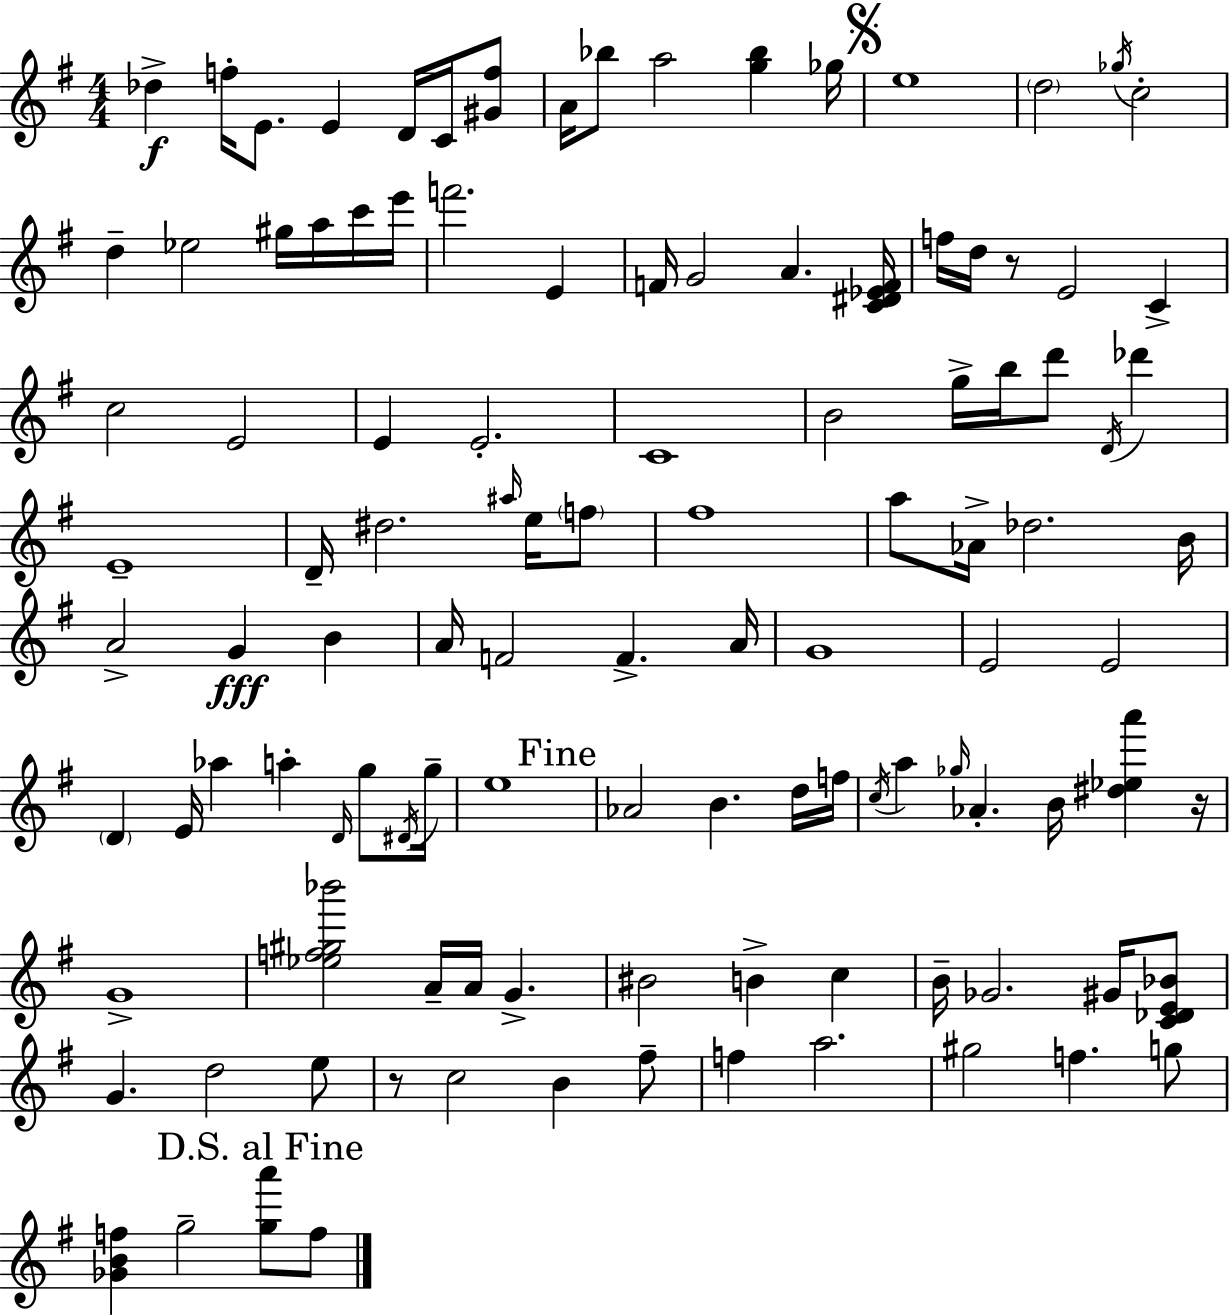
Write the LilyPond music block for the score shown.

{
  \clef treble
  \numericTimeSignature
  \time 4/4
  \key e \minor
  des''4->\f f''16-. e'8. e'4 d'16 c'16 <gis' f''>8 | a'16 bes''8 a''2 <g'' bes''>4 ges''16 | \mark \markup { \musicglyph "scripts.segno" } e''1 | \parenthesize d''2 \acciaccatura { ges''16 } c''2-. | \break d''4-- ees''2 gis''16 a''16 c'''16 e'''16 | f'''2. e'4 | f'16 g'2 a'4. <c' dis' ees' f'>16 | f''16 d''16 r8 e'2 c'4-> | \break c''2 e'2 | e'4 e'2.-. | c'1 | b'2 g''16-> b''16 d'''8 \acciaccatura { d'16 } des'''4 | \break e'1-- | d'16-- dis''2. \grace { ais''16 } e''16 \parenthesize f''8 | fis''1 | a''8 aes'16-> des''2. b'16 | \break a'2-> g'4\fff b'4 | a'16 f'2 f'4.-> a'16 | g'1 | e'2 e'2 | \break \parenthesize d'4 e'16 aes''4 a''4-. \grace { d'16 } g''8 \acciaccatura { dis'16 } g''16-- | e''1 | \once \override Score.RehearsalMark.break-visibility = #begin-of-line-invisible \once \override Score.RehearsalMark.self-alignment-X = #RIGHT \mark "Fine" aes'2 b'4. d''16 f''16 | \acciaccatura { c''16 } a''4 \grace { ges''16 } aes'4.-. b'16 <dis'' ees'' a'''>4 r16 | \break g'1-> | <ees'' f'' gis'' bes'''>2 a'16-- a'16 g'4.-> | bis'2 b'4-> c''4 | b'16-- ges'2. gis'16 <c' des' e' bes'>8 | \break g'4. d''2 e''8 | r8 c''2 b'4 fis''8-- | f''4 a''2. | gis''2 f''4. g''8 | \break <ges' b' f''>4 g''2-- <g'' a'''>8 f''8 | \once \override Score.RehearsalMark.break-visibility = #begin-of-line-invisible \once \override Score.RehearsalMark.self-alignment-X = #RIGHT \mark "D.S. al Fine" \bar "|."
}